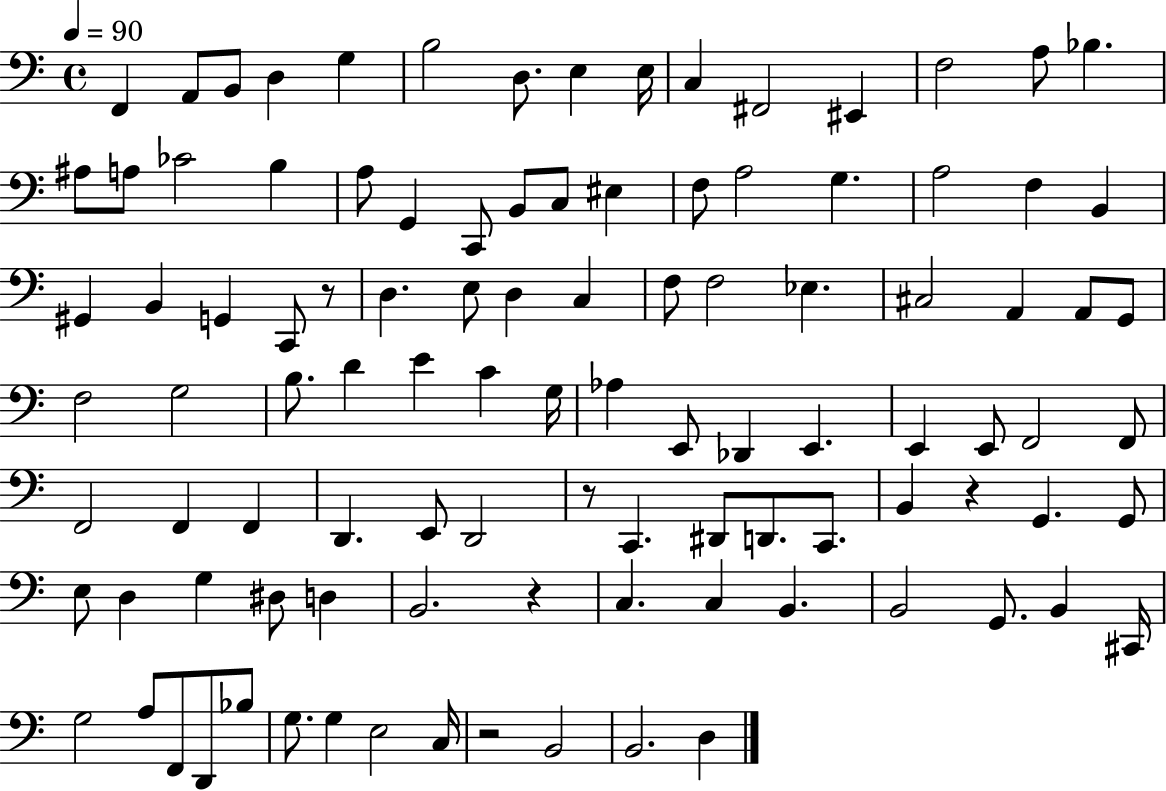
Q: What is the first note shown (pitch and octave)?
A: F2